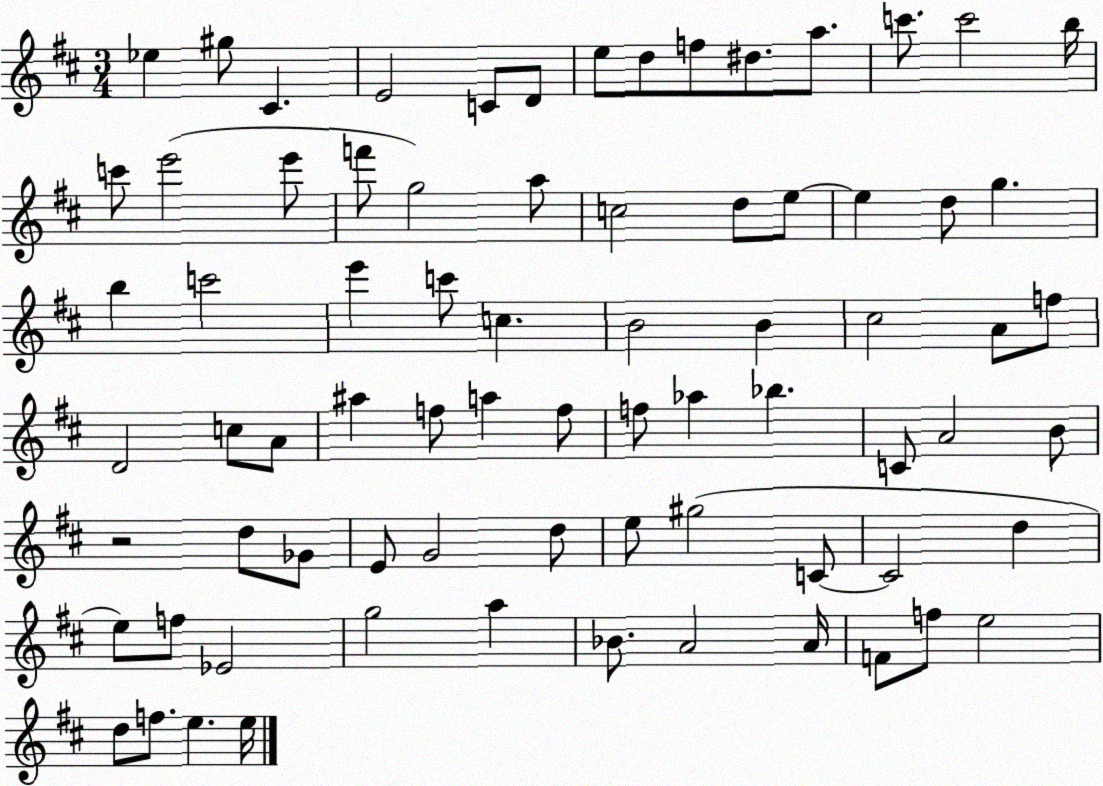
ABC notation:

X:1
T:
M:3/4
L:1/8
K:D
_e2 ^g C3 | E4 =C D | e d =f ^d3/2 a3/2 | =c'3/2 =c'4 b/2 |
=c' (e'4 e' | =f' g4) a | =c4 d e- | e2 d g3 |
b2 =c'4 | e'2 =c' =c3 | B4 B2 | c4 A =f |
D4 =c A | ^a2 =f =a2 =f | =f _a2 _b3 | =C A4 B |
z4 d _G | E G4 d | e (^g4 =C- | =C4 d2 |
e) =f _E4 | g4 a2 | _B3/2 A4 A/2 | =F =f e4 |
d =f3/2 e3 e/2 |]